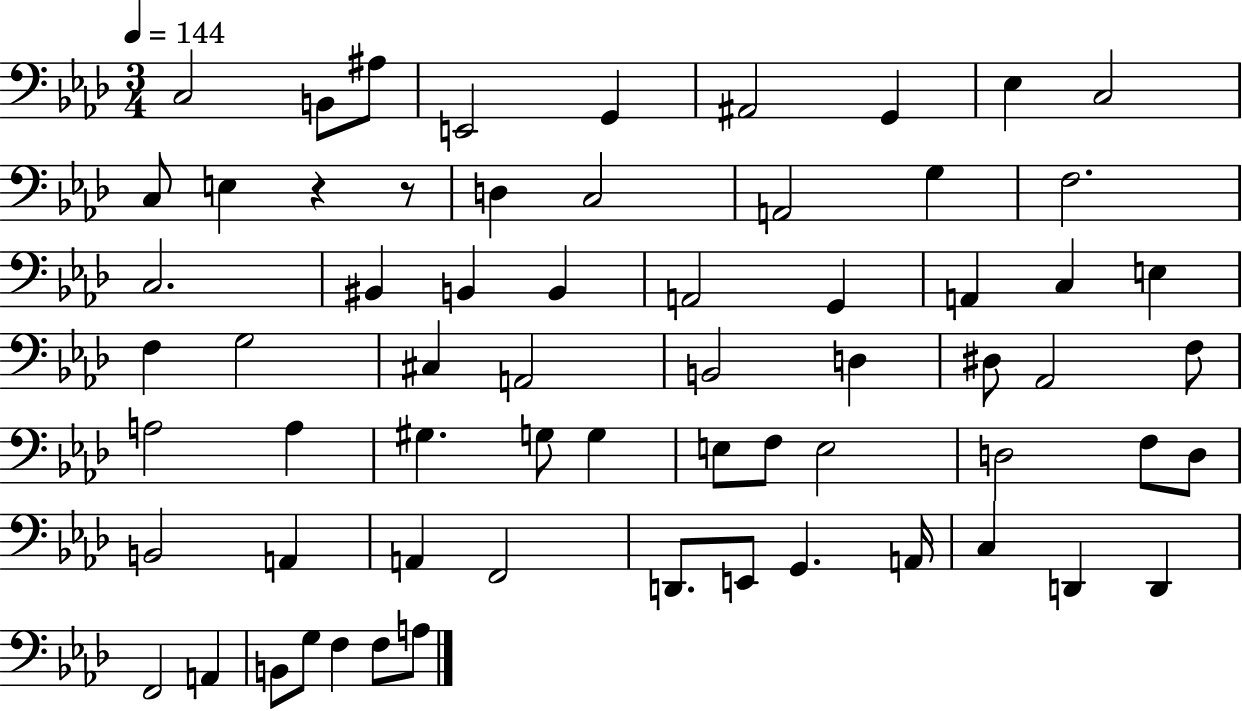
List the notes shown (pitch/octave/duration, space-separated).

C3/h B2/e A#3/e E2/h G2/q A#2/h G2/q Eb3/q C3/h C3/e E3/q R/q R/e D3/q C3/h A2/h G3/q F3/h. C3/h. B#2/q B2/q B2/q A2/h G2/q A2/q C3/q E3/q F3/q G3/h C#3/q A2/h B2/h D3/q D#3/e Ab2/h F3/e A3/h A3/q G#3/q. G3/e G3/q E3/e F3/e E3/h D3/h F3/e D3/e B2/h A2/q A2/q F2/h D2/e. E2/e G2/q. A2/s C3/q D2/q D2/q F2/h A2/q B2/e G3/e F3/q F3/e A3/e